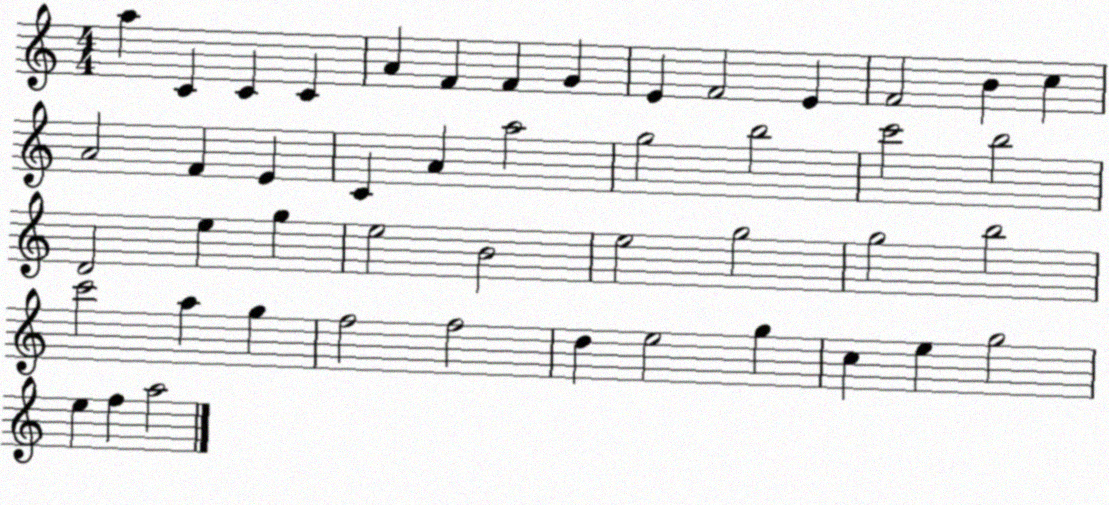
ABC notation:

X:1
T:
M:4/4
L:1/8
K:C
a2 C2 C2 C2 | A2 F2 F2 G2 | E2 F4 E2 | F4 B2 c2 |
A4 F2 E2 | C2 A2 a4 | g4 b4 | c'4 b4 |
D4 e2 g2 | e4 B4 | e4 g4 | g4 b4 |
c'4 a2 g2 | f4 f4 | d2 e4 g2 | c2 e2 g4 |
e2 f2 a4 |]